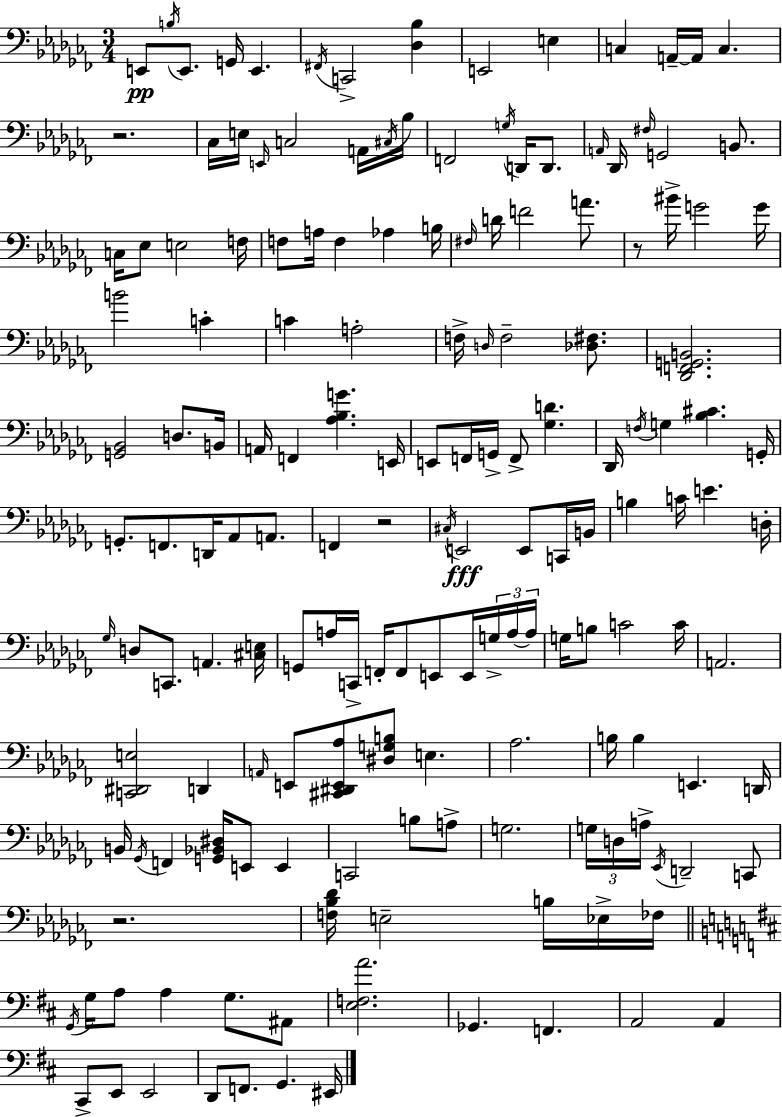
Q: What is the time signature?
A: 3/4